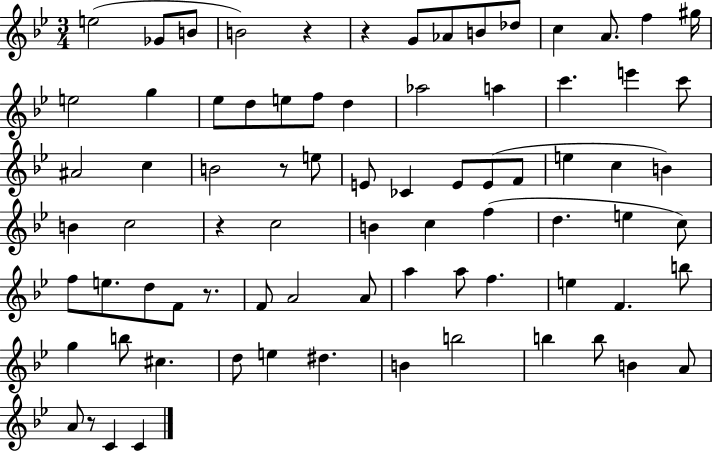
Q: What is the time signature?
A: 3/4